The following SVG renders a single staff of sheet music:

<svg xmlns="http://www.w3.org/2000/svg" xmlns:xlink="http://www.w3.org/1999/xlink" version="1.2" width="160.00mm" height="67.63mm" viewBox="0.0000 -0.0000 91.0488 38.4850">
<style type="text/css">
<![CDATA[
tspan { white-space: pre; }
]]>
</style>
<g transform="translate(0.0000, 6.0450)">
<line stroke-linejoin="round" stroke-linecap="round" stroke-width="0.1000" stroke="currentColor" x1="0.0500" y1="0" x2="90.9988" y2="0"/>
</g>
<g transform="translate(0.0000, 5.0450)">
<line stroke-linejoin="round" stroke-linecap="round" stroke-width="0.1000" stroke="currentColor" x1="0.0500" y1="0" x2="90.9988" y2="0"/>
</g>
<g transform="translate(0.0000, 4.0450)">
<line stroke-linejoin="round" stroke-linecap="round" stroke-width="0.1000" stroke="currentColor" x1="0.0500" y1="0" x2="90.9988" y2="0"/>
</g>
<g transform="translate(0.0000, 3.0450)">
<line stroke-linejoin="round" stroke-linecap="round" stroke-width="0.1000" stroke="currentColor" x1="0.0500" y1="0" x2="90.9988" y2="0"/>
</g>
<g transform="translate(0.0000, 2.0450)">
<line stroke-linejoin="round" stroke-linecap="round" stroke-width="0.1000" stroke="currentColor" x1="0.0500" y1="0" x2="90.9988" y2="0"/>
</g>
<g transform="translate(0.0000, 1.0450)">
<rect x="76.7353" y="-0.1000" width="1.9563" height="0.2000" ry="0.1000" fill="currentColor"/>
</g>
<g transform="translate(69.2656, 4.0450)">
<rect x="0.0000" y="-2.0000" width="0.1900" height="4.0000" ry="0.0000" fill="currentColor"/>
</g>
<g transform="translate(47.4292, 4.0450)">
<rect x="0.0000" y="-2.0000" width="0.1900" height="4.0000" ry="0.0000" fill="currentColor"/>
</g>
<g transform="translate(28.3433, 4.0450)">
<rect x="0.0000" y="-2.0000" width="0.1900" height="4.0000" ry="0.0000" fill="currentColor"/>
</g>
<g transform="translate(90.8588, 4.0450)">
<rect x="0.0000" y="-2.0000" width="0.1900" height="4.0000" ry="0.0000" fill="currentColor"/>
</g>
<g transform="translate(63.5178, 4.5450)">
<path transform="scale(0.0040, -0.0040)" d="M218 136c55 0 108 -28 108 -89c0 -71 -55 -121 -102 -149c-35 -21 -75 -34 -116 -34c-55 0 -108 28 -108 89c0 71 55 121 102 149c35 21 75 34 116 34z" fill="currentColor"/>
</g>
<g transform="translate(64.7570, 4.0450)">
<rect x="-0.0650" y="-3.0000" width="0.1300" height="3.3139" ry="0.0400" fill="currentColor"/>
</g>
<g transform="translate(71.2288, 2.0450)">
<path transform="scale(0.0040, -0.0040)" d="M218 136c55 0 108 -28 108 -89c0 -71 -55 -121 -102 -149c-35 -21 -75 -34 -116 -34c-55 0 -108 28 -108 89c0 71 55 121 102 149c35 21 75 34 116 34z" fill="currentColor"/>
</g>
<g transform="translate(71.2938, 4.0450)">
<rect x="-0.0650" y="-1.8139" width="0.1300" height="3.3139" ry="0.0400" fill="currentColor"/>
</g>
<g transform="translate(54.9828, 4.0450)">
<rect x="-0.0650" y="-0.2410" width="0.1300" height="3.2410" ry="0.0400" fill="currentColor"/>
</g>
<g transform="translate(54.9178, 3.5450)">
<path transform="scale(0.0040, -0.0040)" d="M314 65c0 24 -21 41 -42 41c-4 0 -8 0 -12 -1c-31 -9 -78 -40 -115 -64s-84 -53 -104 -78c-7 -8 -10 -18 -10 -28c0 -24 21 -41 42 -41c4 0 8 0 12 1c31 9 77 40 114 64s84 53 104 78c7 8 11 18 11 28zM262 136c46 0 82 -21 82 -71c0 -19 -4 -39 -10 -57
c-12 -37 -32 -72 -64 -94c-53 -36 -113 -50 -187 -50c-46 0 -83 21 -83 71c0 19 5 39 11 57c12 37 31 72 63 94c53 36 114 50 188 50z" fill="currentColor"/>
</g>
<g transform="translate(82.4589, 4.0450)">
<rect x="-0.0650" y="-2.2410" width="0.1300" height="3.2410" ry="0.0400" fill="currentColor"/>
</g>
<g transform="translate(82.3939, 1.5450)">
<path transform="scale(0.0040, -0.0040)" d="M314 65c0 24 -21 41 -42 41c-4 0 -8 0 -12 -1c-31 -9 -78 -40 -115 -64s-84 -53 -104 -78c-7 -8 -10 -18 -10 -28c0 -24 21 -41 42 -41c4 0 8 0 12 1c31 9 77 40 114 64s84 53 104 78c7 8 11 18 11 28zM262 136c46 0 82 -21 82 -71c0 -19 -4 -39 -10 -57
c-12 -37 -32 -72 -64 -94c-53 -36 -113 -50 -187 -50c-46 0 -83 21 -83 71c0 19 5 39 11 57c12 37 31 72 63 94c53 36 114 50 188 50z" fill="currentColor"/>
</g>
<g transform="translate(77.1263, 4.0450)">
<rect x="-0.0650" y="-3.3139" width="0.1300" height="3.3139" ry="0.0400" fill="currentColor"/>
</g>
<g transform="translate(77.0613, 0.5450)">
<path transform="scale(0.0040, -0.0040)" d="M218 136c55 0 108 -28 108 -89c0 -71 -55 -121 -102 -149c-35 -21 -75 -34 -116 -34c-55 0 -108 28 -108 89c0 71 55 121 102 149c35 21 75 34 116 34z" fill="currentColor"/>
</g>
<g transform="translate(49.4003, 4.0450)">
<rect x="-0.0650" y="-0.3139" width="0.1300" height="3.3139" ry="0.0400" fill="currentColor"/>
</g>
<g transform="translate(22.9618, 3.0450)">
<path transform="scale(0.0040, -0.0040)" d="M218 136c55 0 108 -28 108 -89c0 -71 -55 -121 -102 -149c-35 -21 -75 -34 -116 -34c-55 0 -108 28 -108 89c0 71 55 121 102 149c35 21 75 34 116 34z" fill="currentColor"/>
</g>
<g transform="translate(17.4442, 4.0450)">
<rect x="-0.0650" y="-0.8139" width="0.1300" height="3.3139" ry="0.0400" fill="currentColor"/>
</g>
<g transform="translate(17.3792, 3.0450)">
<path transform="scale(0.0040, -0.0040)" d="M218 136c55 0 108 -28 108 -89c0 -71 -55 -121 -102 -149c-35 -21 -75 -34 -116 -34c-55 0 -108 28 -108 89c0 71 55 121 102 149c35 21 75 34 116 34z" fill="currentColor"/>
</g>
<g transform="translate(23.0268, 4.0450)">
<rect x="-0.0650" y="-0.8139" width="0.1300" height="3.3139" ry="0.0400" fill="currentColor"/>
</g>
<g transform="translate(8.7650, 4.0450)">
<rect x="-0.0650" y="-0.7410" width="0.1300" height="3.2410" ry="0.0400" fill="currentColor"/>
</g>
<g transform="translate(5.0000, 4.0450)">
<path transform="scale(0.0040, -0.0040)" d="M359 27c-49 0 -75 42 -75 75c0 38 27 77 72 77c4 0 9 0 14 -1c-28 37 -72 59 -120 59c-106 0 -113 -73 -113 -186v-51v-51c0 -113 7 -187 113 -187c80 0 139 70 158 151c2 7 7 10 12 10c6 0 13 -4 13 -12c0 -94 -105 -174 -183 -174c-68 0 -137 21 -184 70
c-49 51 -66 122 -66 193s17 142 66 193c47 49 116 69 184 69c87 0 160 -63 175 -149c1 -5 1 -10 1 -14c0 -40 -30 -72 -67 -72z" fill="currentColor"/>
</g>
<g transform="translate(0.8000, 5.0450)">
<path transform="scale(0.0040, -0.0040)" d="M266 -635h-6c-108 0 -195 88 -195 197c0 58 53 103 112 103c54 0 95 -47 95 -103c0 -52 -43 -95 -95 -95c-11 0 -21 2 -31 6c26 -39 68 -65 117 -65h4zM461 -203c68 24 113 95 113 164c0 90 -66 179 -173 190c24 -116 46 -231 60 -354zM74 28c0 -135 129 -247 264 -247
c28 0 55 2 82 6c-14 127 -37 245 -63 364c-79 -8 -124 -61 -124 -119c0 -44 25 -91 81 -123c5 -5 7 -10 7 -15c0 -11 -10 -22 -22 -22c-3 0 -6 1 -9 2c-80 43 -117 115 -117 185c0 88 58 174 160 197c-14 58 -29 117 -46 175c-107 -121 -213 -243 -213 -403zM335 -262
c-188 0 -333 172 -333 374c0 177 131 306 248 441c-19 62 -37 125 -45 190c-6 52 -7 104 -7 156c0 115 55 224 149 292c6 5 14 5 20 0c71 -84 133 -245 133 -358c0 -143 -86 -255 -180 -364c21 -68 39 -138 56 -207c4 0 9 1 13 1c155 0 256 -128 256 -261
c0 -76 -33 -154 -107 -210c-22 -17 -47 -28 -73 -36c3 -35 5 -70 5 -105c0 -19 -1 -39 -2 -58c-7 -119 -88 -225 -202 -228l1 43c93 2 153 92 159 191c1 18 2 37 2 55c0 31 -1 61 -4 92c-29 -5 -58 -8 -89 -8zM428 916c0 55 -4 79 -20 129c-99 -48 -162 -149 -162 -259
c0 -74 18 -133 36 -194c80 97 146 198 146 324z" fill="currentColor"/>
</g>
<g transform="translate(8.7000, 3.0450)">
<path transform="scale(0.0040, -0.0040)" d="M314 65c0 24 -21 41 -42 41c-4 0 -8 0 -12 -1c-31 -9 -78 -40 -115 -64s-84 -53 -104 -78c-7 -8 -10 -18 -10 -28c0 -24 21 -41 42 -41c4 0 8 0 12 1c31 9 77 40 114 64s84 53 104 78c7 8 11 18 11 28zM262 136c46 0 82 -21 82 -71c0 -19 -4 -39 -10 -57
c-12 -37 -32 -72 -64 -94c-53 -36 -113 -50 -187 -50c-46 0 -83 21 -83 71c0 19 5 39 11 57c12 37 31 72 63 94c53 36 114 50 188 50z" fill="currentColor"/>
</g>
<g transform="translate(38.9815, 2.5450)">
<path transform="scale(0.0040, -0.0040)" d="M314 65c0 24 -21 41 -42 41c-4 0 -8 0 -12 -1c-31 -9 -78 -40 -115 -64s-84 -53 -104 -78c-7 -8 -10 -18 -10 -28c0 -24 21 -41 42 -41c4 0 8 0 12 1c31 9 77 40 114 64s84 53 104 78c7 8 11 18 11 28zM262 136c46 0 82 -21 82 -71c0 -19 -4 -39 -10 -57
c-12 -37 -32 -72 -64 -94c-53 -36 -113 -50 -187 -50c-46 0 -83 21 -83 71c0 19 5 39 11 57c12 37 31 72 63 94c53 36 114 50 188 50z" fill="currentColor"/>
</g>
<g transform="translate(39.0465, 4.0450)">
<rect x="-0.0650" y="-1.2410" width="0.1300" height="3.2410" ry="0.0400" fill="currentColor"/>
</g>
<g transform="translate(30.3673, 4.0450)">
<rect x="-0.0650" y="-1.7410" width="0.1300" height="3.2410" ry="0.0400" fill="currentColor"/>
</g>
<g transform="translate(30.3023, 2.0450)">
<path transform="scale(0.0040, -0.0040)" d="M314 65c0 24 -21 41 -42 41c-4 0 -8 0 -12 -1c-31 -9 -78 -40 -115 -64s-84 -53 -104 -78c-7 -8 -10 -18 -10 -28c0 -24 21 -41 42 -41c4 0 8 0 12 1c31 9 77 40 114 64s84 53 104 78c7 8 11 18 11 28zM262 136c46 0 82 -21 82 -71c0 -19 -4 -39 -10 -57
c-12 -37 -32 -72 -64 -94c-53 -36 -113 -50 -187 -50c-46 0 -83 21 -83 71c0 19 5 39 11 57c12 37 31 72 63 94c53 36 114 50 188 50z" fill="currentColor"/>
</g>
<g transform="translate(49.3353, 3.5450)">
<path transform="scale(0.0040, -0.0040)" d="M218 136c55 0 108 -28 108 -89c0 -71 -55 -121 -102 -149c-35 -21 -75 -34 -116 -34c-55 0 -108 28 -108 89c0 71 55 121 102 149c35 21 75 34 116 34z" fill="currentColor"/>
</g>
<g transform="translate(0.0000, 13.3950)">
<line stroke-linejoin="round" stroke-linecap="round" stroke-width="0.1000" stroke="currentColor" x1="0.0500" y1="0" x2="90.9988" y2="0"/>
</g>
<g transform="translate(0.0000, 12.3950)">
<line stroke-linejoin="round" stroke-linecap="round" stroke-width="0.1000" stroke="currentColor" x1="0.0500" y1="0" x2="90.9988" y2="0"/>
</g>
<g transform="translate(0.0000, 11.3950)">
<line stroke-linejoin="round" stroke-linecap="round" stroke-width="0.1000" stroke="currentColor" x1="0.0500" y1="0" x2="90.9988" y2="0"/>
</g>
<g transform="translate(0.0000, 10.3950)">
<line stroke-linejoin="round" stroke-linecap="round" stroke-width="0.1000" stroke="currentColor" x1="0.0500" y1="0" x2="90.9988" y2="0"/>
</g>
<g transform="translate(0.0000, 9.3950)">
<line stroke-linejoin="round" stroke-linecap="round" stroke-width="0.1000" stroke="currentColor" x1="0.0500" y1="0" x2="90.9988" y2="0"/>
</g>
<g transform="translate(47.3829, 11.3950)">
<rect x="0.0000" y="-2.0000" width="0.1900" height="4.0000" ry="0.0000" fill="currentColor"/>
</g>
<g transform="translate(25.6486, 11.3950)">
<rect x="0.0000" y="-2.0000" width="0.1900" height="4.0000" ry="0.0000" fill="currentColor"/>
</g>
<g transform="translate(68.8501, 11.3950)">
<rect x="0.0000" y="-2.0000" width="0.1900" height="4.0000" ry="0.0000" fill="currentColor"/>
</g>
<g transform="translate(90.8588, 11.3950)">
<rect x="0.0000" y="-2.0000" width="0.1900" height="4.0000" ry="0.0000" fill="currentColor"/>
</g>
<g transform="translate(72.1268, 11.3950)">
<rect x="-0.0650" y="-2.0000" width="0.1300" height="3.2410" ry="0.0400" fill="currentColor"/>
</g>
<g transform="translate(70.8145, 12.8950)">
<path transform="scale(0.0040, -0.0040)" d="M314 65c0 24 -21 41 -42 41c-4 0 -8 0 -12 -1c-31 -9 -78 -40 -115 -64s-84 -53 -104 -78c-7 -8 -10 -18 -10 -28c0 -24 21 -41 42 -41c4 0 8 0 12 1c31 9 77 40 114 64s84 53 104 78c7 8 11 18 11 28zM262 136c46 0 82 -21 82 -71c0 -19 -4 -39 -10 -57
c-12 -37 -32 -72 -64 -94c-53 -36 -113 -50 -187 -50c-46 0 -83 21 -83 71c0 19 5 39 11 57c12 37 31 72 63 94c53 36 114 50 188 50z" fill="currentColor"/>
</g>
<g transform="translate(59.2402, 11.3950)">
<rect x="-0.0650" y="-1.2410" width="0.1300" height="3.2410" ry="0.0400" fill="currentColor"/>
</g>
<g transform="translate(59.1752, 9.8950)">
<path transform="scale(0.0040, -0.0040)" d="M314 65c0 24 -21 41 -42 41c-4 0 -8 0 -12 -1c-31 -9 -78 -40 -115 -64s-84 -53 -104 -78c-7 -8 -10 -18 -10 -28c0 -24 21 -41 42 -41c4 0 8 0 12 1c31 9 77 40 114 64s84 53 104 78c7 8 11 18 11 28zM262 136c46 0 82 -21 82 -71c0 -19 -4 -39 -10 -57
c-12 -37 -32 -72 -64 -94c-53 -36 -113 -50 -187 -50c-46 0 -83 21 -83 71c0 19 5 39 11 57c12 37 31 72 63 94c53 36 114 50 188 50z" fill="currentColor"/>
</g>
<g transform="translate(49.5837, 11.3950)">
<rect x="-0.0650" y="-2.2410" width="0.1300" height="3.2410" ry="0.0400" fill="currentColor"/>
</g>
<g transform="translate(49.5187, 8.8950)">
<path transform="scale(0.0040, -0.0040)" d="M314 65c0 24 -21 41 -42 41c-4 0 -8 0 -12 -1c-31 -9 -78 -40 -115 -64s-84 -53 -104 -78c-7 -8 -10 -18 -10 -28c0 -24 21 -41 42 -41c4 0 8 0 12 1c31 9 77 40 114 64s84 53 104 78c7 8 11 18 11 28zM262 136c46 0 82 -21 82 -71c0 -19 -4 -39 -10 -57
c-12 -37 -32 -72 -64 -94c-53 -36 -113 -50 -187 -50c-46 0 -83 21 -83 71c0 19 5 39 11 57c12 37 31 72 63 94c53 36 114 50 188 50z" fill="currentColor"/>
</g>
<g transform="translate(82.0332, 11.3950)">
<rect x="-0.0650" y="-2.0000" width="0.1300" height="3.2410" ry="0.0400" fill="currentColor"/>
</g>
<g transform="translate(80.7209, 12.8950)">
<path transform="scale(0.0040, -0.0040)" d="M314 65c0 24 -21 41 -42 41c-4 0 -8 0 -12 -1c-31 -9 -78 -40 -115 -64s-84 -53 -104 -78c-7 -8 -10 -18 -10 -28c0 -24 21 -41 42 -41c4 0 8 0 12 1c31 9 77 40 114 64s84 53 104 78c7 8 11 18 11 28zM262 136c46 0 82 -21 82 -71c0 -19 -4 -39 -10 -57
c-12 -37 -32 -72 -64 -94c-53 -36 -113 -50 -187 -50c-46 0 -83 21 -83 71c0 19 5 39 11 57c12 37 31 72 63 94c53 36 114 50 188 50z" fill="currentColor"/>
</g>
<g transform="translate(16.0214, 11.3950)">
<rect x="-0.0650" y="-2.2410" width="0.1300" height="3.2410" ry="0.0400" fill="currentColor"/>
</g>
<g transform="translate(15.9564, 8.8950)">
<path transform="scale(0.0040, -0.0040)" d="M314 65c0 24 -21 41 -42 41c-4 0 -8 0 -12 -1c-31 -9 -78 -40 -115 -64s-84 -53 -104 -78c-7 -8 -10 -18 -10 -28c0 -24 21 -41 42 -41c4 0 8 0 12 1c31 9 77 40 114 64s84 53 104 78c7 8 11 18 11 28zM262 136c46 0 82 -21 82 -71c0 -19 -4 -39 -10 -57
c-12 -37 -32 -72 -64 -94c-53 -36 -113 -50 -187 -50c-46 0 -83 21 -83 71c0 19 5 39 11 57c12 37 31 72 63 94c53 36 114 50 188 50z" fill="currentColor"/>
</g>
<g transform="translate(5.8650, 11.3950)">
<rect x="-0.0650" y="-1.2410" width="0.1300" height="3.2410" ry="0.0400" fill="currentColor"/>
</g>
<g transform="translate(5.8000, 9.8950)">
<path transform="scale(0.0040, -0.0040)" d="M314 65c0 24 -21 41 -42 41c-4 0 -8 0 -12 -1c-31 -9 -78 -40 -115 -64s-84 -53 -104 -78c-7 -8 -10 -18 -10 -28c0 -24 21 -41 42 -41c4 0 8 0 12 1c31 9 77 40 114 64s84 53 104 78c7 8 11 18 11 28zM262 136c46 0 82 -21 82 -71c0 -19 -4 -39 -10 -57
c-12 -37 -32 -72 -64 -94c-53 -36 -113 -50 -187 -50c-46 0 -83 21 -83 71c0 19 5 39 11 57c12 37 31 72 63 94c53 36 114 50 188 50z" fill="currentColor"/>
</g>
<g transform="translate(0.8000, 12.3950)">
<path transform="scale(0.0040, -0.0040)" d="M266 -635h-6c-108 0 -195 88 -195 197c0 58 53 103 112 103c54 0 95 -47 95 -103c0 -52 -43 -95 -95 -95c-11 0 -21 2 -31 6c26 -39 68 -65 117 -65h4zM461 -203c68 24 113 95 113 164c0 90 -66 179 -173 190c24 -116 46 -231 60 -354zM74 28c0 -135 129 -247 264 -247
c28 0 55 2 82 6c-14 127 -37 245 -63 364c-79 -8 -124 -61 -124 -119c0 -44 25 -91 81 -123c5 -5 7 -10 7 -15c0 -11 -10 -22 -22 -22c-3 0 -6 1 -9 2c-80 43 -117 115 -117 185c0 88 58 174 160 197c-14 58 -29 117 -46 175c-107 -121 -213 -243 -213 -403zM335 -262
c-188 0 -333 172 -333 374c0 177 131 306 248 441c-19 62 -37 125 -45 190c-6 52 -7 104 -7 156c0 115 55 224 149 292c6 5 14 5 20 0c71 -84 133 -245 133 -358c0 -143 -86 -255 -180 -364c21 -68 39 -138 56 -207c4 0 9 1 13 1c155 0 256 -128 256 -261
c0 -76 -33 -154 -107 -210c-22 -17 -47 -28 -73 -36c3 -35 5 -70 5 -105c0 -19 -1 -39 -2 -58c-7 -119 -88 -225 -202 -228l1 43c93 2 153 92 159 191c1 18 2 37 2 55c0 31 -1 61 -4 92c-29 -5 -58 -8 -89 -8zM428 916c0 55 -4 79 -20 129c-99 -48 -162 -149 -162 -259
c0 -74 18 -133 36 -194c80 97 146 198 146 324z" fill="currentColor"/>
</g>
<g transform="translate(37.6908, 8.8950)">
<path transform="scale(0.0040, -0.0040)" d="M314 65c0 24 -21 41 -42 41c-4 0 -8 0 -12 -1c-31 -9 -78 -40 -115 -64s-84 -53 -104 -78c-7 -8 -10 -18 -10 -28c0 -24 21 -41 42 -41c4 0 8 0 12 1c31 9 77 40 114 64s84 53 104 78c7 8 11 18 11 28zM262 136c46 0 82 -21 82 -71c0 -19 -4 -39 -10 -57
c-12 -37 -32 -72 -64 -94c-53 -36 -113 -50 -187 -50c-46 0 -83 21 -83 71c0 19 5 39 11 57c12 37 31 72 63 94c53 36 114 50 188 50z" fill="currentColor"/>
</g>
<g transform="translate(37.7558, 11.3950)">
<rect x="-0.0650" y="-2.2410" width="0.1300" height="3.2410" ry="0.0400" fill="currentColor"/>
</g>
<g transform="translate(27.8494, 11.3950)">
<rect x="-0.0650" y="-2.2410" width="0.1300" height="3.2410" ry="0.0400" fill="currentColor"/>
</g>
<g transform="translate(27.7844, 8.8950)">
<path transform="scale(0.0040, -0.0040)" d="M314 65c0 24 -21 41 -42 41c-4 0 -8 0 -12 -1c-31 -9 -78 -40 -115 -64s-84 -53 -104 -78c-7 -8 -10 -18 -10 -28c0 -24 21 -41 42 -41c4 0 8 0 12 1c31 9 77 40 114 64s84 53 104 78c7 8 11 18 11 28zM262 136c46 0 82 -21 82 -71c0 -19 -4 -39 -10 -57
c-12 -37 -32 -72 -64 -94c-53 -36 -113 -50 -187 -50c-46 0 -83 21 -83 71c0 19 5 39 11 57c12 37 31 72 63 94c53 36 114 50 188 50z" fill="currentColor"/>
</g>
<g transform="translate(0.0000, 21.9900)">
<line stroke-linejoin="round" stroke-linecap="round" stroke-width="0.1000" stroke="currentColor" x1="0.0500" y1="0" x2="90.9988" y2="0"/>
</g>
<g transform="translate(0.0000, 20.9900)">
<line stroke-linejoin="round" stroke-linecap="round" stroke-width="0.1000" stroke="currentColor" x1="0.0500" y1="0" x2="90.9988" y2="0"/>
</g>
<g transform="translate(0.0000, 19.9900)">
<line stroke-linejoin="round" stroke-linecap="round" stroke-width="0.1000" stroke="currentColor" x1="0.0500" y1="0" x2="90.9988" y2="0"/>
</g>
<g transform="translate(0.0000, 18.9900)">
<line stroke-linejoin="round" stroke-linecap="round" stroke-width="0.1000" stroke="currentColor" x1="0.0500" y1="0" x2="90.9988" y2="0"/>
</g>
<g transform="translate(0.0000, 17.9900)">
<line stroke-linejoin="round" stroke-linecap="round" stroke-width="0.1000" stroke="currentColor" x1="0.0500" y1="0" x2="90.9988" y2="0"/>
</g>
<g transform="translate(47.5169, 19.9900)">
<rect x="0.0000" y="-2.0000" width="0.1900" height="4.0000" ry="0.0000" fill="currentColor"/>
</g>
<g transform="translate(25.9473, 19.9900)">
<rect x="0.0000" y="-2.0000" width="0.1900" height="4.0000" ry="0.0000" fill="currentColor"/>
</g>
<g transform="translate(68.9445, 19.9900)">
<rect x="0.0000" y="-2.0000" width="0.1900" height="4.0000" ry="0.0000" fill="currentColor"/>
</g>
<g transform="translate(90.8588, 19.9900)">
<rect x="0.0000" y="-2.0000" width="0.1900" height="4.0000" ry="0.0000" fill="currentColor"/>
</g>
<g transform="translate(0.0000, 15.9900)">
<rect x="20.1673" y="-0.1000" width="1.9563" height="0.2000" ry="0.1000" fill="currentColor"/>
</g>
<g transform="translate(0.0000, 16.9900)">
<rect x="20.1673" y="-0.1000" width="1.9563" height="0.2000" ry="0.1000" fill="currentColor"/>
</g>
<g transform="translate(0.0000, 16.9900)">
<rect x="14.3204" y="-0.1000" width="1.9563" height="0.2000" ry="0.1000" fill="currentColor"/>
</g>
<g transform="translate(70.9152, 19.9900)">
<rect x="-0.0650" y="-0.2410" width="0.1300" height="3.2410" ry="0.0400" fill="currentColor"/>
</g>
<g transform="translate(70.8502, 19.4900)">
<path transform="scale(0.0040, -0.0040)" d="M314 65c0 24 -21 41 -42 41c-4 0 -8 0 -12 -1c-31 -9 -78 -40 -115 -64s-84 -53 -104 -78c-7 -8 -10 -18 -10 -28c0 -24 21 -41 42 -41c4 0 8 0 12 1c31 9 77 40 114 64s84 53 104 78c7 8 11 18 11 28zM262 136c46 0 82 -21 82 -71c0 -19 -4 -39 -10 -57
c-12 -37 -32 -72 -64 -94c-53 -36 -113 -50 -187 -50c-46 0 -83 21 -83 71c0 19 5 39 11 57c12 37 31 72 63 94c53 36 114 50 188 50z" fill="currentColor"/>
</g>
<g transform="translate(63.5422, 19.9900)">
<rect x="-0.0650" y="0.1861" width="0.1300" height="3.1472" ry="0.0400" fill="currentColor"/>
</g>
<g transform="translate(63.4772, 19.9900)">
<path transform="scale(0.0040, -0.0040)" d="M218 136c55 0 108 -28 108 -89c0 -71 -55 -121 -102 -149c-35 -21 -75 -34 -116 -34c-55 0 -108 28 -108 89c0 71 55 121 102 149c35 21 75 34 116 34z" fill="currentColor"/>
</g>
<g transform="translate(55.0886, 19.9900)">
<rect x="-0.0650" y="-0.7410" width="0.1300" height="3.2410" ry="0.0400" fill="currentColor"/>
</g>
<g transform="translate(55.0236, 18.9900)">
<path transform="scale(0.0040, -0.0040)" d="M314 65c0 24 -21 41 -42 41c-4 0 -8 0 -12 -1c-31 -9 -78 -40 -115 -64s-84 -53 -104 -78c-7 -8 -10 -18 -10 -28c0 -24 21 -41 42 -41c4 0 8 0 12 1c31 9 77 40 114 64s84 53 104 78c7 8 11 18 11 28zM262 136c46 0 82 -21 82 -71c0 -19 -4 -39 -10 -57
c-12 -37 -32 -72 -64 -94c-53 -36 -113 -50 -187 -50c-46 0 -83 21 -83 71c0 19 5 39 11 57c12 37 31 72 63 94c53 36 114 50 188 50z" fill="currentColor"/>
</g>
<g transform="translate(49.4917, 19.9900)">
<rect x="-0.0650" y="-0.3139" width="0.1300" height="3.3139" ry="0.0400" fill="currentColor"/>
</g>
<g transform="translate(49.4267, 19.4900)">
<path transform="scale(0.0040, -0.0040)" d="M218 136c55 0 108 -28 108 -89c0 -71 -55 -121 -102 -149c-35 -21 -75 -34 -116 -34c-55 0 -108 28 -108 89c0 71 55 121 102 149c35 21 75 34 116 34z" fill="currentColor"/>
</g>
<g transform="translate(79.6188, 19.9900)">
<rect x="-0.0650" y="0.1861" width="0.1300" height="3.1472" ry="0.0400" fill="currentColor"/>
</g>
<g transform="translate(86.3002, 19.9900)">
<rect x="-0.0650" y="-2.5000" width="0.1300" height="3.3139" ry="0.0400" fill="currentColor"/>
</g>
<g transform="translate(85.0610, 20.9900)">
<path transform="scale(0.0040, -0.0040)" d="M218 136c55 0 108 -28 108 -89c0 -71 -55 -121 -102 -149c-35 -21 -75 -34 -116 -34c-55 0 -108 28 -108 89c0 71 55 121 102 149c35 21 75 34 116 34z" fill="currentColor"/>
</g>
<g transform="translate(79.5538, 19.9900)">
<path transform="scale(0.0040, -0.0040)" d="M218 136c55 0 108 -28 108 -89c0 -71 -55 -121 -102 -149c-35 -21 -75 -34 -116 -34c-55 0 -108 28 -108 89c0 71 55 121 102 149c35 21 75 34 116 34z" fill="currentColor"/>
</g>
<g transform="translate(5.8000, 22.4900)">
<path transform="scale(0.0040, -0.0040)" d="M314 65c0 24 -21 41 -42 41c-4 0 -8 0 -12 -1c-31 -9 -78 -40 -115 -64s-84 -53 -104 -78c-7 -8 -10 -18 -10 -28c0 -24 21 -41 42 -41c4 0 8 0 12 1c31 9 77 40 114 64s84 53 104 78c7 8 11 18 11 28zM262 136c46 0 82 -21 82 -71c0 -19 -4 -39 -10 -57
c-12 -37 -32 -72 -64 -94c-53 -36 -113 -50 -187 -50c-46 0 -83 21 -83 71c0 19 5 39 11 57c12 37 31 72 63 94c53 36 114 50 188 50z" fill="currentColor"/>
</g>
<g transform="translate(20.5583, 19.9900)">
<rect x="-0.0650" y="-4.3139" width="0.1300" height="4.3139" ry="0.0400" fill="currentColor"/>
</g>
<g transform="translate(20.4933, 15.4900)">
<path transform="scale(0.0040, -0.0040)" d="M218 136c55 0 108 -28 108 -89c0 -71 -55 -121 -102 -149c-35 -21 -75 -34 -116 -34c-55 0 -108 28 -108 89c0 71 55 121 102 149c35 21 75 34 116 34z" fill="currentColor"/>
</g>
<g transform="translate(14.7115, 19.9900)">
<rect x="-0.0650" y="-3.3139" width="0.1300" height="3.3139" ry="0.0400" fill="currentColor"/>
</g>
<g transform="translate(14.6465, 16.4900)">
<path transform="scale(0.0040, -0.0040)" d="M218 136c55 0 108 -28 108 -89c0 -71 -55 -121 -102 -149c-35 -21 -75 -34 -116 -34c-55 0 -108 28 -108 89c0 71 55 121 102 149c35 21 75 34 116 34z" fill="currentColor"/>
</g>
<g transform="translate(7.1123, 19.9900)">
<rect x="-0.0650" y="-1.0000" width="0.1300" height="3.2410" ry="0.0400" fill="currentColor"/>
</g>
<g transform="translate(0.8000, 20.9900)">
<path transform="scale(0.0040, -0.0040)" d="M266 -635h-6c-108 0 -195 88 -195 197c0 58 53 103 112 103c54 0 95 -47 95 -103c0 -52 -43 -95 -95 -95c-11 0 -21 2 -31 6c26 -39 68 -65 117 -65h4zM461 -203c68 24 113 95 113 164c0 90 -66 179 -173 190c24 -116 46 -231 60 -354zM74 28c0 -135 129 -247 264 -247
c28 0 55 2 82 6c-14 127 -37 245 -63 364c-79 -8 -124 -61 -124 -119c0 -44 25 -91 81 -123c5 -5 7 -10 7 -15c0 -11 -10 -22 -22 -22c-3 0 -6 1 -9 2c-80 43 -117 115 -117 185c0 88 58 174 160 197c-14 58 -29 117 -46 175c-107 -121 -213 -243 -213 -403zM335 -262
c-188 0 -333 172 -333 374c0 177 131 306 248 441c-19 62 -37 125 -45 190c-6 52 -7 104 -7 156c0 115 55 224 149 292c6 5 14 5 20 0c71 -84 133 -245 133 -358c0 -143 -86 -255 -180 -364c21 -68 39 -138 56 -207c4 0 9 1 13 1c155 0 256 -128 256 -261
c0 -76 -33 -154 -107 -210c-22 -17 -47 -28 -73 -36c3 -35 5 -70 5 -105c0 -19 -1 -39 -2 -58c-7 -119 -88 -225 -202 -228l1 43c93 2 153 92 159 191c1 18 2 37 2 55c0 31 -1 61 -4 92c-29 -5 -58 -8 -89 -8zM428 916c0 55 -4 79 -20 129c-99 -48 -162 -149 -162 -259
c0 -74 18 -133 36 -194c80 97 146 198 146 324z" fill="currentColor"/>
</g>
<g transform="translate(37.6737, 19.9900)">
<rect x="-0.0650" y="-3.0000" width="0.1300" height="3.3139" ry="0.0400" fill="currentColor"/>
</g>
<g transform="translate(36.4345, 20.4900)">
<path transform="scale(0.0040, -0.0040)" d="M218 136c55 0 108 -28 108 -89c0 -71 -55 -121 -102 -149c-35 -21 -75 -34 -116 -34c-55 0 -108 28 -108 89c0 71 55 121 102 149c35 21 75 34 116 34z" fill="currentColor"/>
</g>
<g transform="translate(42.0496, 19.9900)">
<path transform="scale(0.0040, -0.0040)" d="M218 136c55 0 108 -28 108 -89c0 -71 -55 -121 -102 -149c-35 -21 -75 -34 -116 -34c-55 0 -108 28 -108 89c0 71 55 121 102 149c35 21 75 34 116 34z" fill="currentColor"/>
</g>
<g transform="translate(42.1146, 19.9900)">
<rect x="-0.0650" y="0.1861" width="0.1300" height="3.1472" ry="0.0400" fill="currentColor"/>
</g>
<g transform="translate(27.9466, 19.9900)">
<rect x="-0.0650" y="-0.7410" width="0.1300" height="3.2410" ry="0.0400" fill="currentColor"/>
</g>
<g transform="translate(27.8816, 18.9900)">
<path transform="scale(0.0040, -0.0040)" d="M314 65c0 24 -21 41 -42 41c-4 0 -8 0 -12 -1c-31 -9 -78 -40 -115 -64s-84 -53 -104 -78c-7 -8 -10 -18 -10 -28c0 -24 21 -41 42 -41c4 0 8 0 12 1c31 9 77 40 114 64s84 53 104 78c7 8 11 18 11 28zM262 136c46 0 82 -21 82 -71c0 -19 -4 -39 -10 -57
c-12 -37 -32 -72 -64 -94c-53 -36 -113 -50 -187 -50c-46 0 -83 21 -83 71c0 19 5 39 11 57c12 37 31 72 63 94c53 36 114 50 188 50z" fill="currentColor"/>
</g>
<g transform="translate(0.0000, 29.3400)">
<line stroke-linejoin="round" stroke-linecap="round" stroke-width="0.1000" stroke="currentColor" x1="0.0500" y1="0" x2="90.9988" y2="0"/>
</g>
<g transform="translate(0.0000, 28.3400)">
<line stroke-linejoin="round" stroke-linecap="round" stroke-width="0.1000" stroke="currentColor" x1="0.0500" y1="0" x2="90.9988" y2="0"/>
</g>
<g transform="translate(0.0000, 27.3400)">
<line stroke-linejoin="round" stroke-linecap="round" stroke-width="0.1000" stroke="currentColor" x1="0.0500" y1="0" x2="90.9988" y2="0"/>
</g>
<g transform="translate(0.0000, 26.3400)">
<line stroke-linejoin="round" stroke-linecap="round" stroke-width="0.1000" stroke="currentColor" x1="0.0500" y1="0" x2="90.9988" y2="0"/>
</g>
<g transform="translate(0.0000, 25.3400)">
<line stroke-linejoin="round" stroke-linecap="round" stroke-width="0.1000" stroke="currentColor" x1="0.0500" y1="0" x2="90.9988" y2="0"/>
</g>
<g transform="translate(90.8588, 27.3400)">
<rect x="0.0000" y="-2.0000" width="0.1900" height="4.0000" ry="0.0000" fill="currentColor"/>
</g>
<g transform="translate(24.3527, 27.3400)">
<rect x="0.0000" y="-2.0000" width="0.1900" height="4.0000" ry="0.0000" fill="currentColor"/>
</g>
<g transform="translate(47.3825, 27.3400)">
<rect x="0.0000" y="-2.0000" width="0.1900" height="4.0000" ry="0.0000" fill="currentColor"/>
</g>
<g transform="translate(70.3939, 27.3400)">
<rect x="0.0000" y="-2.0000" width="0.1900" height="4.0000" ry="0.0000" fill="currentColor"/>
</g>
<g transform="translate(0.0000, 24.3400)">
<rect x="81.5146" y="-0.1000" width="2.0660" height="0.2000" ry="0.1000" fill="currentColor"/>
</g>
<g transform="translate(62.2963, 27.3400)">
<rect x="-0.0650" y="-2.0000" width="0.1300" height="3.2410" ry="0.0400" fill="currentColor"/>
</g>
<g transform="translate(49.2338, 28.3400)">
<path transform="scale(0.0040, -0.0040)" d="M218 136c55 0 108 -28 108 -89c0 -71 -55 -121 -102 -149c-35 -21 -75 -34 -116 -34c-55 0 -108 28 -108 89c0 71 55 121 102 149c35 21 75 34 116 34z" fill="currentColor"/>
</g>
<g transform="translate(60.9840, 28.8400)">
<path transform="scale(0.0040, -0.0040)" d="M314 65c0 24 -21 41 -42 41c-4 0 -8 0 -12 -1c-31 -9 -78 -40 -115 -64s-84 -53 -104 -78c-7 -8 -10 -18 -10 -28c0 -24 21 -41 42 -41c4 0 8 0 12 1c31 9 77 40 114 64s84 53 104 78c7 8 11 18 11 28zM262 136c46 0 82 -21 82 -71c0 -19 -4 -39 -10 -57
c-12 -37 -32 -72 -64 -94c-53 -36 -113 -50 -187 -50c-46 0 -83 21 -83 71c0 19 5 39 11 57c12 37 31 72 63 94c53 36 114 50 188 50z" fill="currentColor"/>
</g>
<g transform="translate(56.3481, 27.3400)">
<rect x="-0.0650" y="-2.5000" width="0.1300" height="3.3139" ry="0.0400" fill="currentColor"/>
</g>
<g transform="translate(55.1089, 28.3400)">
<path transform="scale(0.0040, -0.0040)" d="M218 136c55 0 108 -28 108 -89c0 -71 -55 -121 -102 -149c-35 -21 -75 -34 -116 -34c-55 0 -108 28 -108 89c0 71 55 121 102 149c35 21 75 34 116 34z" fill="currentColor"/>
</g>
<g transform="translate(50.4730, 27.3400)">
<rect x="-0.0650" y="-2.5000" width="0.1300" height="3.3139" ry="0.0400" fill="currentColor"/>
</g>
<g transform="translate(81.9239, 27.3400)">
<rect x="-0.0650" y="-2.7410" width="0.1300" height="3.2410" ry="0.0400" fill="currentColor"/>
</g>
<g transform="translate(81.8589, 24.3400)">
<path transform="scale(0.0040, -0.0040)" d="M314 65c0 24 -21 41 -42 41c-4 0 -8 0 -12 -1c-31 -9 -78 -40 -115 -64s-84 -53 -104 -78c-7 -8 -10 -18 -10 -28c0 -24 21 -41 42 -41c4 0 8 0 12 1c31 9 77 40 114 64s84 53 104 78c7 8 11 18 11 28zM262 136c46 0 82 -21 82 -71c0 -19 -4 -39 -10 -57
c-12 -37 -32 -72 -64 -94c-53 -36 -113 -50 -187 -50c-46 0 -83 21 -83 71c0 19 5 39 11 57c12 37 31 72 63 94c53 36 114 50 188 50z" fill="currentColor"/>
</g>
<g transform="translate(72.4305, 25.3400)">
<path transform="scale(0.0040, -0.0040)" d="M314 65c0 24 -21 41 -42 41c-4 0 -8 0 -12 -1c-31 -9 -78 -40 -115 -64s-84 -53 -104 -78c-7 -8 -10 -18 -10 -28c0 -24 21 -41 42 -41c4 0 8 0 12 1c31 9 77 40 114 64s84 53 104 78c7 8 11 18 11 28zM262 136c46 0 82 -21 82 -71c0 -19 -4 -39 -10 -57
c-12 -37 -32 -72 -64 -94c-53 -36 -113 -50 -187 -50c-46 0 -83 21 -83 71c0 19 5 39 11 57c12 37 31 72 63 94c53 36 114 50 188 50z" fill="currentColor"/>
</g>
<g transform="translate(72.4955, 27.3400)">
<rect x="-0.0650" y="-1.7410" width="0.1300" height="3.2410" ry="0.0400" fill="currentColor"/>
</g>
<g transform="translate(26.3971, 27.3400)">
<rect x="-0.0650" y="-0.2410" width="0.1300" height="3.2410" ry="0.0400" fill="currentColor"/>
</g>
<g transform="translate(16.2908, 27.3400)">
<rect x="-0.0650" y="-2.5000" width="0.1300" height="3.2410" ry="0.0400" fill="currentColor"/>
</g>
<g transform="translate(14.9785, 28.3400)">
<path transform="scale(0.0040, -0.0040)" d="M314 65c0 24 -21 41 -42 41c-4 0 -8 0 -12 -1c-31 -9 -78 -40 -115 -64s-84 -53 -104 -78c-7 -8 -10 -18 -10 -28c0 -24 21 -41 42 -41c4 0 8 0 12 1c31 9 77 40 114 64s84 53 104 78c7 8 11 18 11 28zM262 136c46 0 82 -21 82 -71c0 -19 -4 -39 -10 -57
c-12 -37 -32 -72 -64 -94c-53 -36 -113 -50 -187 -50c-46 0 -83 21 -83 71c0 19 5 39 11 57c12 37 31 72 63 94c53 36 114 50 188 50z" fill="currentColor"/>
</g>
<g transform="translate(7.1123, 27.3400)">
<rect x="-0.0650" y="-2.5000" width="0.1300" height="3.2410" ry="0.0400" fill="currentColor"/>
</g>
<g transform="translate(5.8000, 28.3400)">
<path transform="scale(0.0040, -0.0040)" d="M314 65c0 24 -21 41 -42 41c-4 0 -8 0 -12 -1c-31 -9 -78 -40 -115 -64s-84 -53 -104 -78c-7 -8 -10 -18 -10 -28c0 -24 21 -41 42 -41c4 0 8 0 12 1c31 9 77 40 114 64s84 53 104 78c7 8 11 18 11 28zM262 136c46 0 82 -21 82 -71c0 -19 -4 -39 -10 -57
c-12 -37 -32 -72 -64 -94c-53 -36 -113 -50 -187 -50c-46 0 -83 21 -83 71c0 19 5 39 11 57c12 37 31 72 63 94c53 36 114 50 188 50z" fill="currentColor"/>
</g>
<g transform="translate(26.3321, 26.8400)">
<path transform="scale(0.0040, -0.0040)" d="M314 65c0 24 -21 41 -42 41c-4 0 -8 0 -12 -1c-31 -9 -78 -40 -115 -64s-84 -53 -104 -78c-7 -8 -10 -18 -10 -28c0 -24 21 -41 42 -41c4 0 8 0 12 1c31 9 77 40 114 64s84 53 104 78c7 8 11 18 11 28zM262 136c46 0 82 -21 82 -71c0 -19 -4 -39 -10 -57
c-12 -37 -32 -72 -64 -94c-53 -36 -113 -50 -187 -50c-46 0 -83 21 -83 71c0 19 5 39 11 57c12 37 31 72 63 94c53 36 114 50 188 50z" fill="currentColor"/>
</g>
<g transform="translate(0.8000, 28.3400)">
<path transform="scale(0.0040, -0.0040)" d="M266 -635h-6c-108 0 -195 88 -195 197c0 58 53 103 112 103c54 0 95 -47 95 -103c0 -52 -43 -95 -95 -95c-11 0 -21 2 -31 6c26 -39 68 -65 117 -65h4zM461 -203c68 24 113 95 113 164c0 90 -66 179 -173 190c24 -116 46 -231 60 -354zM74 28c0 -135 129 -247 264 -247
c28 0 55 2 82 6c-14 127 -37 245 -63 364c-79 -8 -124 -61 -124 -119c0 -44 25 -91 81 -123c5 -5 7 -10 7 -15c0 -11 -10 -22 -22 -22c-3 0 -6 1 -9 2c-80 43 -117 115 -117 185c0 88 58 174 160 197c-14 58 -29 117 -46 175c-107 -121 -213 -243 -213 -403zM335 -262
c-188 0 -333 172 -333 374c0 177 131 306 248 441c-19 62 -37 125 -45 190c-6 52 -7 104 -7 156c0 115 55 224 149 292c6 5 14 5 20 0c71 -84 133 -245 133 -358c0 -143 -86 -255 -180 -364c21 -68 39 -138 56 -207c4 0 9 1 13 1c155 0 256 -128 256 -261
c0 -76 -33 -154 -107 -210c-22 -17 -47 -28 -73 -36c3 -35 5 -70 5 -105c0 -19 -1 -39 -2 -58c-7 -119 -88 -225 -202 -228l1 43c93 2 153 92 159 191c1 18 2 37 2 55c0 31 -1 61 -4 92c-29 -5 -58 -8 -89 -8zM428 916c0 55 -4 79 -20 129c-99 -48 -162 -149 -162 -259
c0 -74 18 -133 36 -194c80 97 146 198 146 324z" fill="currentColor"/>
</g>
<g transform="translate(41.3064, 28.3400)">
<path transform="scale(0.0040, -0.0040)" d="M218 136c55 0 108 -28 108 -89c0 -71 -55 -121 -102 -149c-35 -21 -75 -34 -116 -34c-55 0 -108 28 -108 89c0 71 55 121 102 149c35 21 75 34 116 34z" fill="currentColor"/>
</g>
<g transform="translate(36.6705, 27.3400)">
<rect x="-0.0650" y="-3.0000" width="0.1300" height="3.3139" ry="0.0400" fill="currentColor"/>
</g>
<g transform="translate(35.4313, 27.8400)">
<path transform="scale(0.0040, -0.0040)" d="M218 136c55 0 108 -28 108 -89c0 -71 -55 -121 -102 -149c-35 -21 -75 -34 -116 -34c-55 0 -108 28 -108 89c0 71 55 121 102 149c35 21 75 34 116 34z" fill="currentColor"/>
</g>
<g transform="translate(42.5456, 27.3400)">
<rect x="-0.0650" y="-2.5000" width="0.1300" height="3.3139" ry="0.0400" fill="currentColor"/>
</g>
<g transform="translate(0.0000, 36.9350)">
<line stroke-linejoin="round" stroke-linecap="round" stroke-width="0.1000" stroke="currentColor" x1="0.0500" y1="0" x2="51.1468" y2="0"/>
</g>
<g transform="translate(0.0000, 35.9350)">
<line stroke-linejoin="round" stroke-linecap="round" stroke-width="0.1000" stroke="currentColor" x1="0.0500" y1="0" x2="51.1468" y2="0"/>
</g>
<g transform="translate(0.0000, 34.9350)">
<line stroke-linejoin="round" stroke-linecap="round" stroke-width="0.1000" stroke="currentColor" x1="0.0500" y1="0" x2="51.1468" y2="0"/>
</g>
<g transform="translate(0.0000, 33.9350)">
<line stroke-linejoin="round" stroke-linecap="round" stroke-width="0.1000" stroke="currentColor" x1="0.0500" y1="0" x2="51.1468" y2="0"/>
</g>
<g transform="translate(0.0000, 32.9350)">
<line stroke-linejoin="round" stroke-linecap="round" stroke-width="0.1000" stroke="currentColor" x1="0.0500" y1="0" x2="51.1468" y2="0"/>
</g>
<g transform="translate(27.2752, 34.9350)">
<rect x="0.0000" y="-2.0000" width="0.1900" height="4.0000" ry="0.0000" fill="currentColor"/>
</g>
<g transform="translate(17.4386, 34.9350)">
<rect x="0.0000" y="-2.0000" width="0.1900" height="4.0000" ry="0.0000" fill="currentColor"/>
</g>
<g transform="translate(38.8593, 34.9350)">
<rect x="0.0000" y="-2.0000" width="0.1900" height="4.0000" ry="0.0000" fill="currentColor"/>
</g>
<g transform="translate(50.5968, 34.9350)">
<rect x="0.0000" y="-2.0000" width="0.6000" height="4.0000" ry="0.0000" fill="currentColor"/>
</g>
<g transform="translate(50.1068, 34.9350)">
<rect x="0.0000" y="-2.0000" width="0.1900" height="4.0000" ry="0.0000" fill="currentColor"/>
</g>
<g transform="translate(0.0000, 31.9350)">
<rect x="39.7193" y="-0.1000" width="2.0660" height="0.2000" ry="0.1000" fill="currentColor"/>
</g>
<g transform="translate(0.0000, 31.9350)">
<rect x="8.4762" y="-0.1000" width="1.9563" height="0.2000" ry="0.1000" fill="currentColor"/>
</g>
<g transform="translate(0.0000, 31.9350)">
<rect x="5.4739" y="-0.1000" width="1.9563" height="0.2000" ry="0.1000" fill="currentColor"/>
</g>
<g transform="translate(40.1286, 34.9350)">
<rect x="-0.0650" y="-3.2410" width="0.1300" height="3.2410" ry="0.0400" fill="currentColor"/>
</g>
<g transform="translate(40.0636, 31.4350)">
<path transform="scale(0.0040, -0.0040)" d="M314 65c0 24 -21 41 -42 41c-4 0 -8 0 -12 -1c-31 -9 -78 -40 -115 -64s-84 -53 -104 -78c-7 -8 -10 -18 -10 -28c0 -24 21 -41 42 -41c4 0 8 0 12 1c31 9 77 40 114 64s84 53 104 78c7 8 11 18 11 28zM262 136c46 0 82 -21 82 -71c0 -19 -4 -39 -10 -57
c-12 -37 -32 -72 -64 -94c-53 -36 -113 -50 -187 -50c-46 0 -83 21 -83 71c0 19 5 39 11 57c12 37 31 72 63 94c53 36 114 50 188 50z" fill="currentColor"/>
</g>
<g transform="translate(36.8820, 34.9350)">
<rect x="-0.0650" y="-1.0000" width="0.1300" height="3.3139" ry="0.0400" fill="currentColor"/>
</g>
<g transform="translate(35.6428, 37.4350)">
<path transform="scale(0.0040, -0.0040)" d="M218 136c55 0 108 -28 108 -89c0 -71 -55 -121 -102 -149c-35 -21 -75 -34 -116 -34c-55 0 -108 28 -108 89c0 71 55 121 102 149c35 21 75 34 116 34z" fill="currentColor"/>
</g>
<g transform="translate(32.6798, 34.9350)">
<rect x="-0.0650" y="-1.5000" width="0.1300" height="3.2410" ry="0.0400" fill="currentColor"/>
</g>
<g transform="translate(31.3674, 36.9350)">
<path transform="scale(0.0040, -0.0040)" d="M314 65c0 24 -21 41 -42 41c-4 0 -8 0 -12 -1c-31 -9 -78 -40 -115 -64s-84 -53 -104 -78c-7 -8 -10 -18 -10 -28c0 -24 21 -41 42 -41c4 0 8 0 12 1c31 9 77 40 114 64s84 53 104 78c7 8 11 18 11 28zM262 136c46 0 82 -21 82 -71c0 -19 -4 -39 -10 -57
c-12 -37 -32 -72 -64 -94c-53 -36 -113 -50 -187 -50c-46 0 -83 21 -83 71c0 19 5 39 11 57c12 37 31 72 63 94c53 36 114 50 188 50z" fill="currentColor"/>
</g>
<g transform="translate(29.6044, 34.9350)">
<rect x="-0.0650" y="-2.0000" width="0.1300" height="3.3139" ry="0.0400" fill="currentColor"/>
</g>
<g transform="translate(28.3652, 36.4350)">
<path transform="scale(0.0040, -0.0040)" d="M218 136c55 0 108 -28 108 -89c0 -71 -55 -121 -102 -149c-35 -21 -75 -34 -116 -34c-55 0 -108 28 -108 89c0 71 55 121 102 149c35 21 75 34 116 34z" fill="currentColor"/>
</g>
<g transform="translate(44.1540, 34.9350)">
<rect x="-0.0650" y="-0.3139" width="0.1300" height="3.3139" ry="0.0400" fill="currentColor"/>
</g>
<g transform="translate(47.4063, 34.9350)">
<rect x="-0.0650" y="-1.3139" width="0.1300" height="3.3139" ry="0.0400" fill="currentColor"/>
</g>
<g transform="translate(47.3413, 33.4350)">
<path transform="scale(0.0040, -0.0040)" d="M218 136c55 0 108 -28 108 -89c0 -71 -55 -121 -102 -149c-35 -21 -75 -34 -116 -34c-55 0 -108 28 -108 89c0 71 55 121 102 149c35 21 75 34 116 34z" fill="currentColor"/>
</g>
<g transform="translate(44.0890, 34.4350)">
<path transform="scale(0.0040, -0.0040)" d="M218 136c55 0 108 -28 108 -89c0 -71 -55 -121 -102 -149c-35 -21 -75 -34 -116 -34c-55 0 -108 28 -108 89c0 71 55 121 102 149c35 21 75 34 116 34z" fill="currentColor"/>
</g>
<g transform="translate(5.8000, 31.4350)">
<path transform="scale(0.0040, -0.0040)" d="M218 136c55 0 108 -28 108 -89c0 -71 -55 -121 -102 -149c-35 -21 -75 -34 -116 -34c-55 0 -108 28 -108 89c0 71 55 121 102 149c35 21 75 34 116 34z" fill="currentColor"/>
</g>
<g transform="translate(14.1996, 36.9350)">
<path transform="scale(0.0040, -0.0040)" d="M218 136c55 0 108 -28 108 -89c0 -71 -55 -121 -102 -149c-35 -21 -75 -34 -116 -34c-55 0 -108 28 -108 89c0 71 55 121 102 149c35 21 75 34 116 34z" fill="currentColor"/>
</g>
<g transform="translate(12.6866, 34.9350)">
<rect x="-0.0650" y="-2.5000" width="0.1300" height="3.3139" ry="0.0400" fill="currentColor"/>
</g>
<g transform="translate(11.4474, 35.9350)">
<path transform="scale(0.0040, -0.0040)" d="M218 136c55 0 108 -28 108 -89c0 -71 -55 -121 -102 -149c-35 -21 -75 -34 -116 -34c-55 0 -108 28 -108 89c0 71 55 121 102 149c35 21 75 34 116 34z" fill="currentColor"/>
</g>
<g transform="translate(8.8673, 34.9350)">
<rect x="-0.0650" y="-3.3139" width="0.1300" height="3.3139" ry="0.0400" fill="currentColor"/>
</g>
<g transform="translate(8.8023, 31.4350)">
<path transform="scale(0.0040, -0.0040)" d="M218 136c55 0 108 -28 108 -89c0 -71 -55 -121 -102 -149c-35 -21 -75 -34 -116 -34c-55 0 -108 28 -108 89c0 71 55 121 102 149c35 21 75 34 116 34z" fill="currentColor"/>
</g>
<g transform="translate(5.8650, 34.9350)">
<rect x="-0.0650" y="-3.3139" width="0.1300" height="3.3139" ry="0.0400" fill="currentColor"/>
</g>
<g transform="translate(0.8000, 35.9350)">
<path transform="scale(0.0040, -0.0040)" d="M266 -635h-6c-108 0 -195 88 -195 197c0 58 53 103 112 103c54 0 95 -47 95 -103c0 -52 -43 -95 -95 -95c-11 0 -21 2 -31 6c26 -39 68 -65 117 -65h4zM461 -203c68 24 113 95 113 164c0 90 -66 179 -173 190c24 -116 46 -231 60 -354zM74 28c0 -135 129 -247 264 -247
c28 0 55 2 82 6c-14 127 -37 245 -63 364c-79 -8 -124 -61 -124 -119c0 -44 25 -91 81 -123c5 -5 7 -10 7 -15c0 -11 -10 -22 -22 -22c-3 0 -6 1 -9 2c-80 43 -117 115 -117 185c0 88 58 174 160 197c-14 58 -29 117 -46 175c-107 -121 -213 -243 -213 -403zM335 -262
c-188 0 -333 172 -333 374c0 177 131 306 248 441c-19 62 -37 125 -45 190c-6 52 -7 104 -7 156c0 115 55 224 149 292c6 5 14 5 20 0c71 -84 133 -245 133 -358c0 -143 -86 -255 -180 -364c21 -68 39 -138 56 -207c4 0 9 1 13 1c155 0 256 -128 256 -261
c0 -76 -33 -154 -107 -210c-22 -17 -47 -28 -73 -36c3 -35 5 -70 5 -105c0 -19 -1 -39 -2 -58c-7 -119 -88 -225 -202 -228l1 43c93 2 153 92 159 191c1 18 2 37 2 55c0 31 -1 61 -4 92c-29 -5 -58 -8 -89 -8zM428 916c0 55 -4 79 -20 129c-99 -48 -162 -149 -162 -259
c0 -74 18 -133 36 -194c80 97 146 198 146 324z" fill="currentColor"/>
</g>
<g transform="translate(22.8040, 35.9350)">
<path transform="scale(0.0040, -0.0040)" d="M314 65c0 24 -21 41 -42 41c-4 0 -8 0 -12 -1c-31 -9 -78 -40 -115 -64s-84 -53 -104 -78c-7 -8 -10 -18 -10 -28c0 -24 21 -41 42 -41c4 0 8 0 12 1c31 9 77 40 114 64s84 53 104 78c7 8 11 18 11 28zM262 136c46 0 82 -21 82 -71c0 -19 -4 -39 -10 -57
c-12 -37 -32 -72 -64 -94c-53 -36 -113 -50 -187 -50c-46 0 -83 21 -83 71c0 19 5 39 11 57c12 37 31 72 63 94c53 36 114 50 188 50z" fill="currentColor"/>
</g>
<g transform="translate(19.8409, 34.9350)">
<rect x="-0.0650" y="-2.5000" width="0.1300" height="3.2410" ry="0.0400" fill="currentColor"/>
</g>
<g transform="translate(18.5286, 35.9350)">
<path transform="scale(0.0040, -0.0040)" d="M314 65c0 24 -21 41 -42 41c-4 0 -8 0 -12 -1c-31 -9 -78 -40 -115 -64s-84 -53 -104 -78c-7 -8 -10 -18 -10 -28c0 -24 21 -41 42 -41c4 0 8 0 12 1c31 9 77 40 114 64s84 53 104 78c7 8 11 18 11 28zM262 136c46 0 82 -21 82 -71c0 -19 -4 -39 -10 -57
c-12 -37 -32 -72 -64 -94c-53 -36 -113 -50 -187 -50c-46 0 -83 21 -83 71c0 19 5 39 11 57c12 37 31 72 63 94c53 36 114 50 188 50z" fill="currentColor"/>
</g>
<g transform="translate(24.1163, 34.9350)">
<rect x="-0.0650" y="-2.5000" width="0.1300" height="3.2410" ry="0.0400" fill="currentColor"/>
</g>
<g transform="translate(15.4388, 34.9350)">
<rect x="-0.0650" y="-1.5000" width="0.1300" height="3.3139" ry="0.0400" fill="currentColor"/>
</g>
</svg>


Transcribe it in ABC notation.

X:1
T:
M:C
L:1/8
K:C
d4 d2 d2 | f4 e4 | c2 c4 A2 | f2 b2 g4 |
e4 g4 | g4 g4 | g4 e4 | F4 F4 |
D4 b2 d'2 | d4 A2 B2 | c2 d4 B2 | c4 B2 G2 |
G4 G4 | c4 A2 G2 | G2 G2 F4 | f4 a4 |
b2 b2 G2 E2 | G4 G4 | F2 E4 D2 | b4 c2 e2 |]